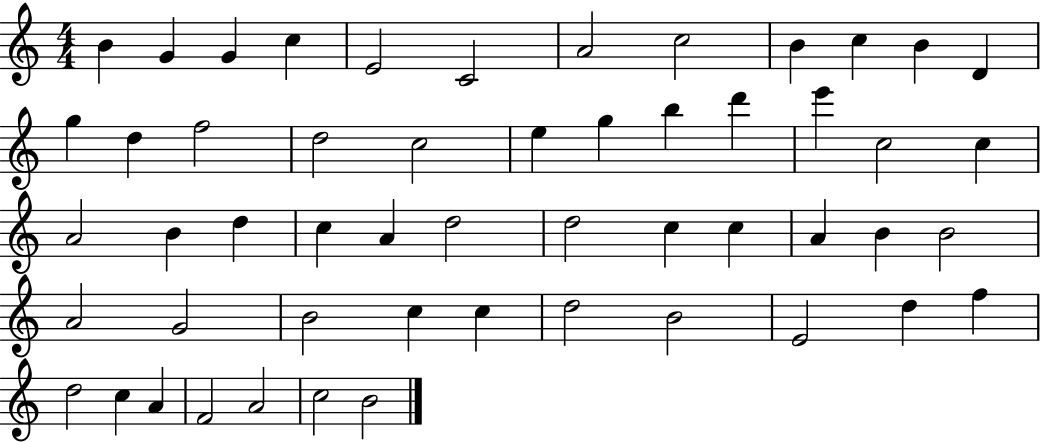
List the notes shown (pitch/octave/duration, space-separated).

B4/q G4/q G4/q C5/q E4/h C4/h A4/h C5/h B4/q C5/q B4/q D4/q G5/q D5/q F5/h D5/h C5/h E5/q G5/q B5/q D6/q E6/q C5/h C5/q A4/h B4/q D5/q C5/q A4/q D5/h D5/h C5/q C5/q A4/q B4/q B4/h A4/h G4/h B4/h C5/q C5/q D5/h B4/h E4/h D5/q F5/q D5/h C5/q A4/q F4/h A4/h C5/h B4/h